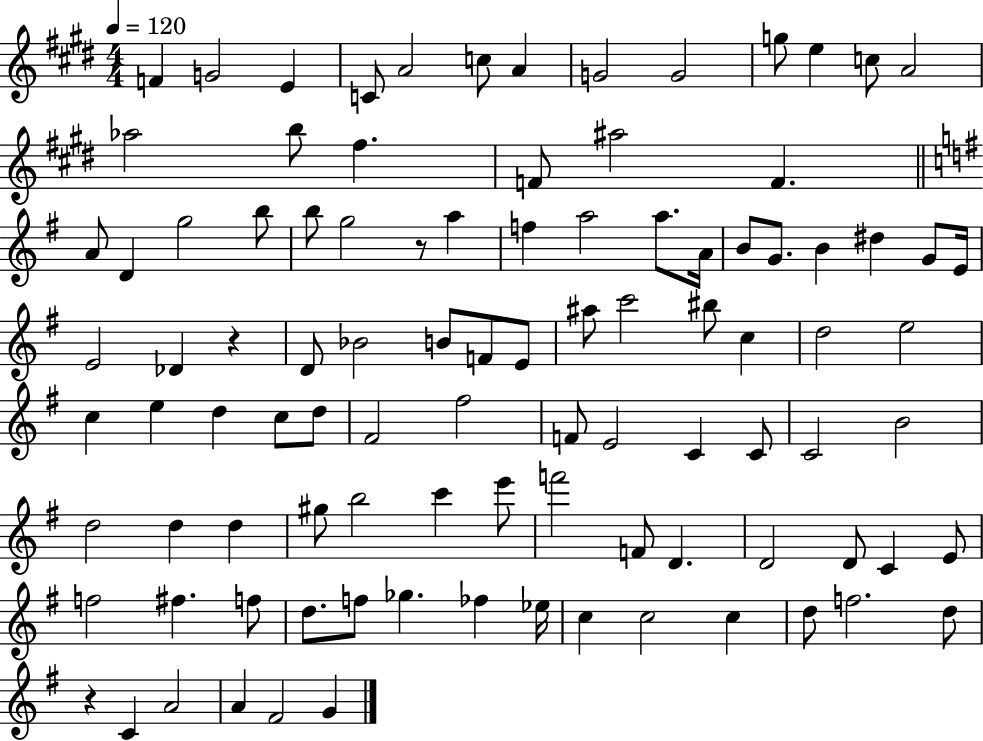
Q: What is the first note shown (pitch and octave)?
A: F4